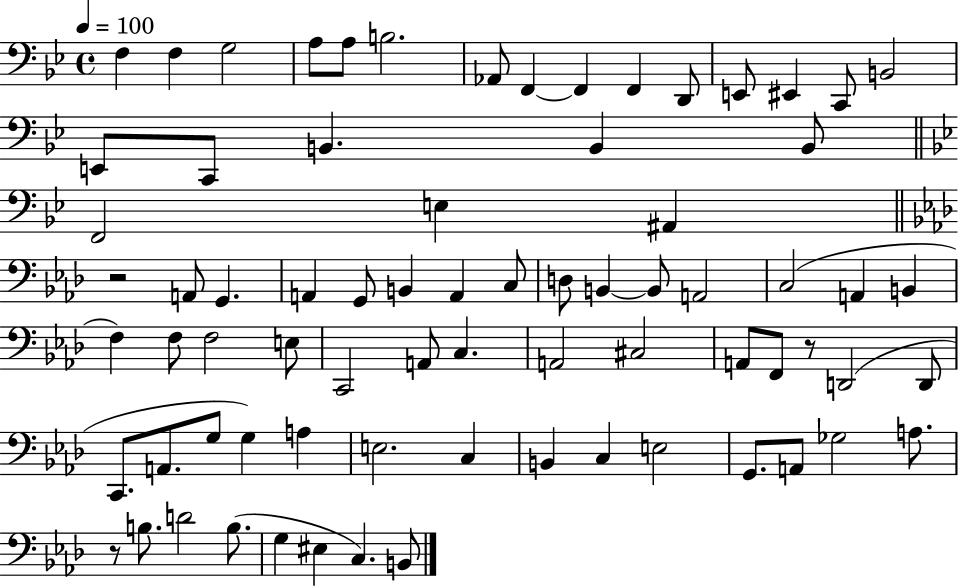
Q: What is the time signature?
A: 4/4